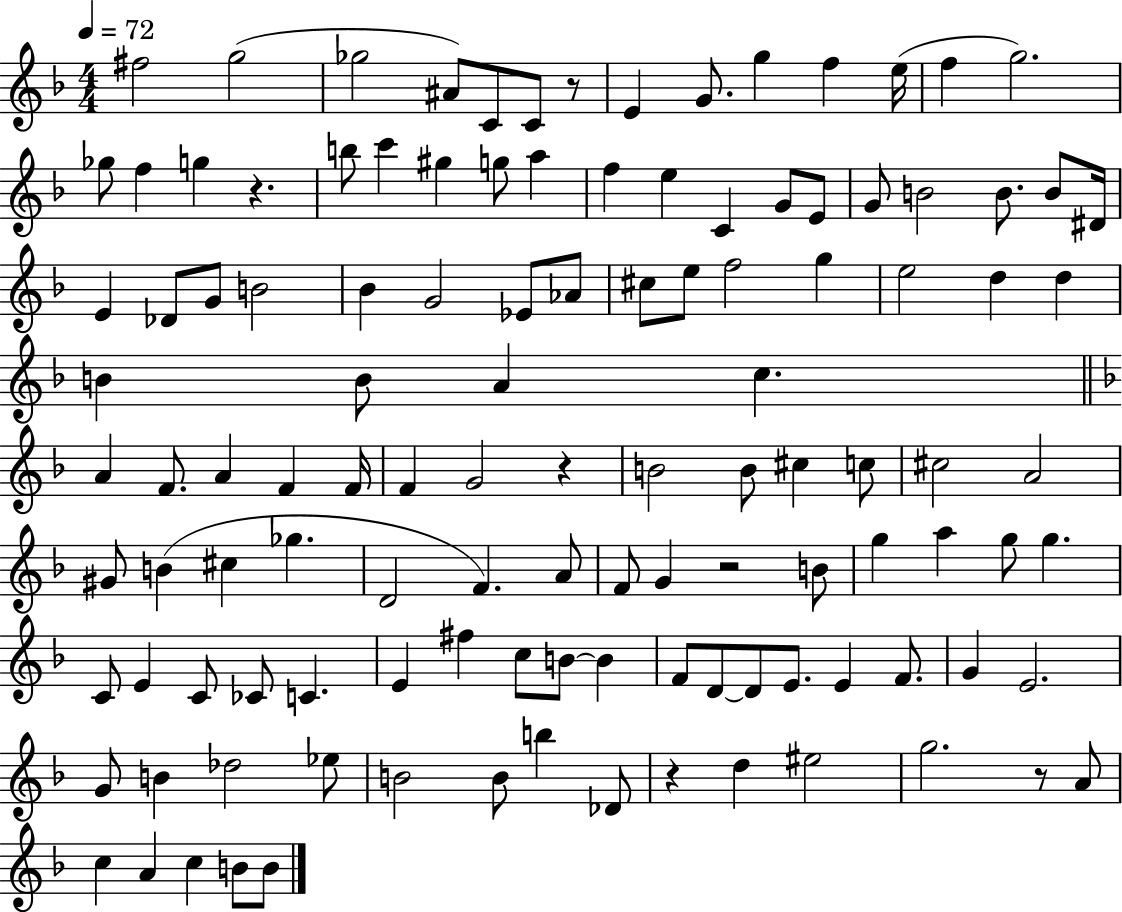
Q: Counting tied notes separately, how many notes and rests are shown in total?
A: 118